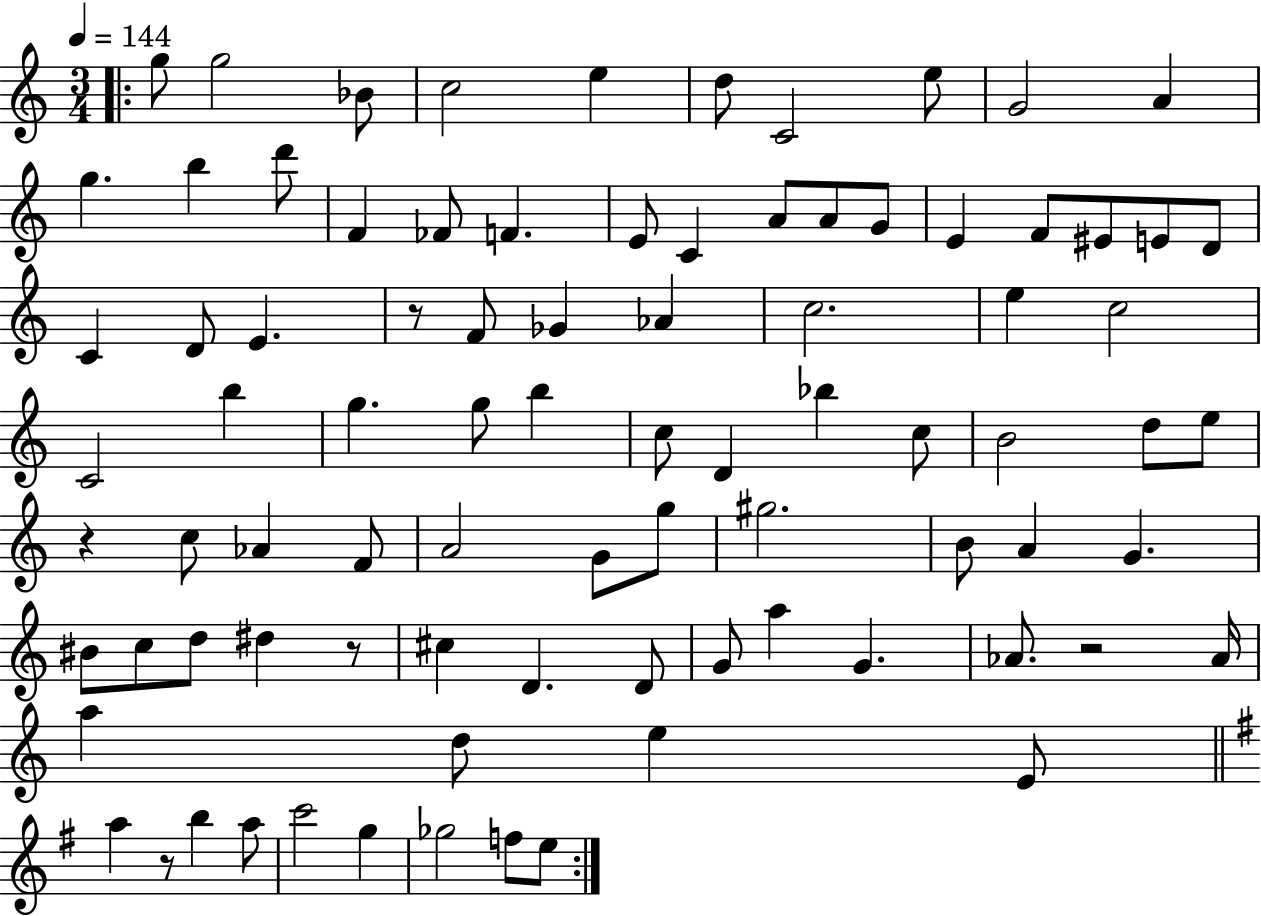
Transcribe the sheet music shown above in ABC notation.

X:1
T:
M:3/4
L:1/8
Q:1/4=144
K:C
|: g g4 _B | c4 e2 | d C4 e | G4 A2 |
g3 b2 d' | F2 _F =F3 | E C2 A A G | E2 F ^E =E D |
C2 D E3 | z F _G2 _A2 | c6 | e2 c4 |
C4 b2 | g3 g b2 | c D2 _b2 c | B4 d e |
z2 c _A2 F | A4 G g | ^g6 | B A2 G3 |
^B c d ^d2 z | ^c2 D3 D | G a2 G3 | _A3/2 z4 _A/2 |
a2 d e2 E ||
K:G
a2 z b2 a | c'4 g2 | _g4 =f e :|